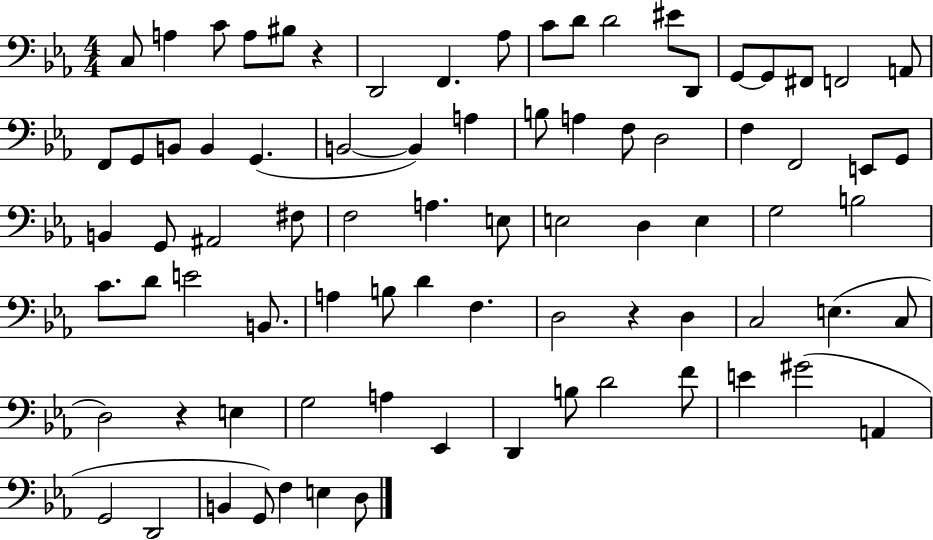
{
  \clef bass
  \numericTimeSignature
  \time 4/4
  \key ees \major
  c8 a4 c'8 a8 bis8 r4 | d,2 f,4. aes8 | c'8 d'8 d'2 eis'8 d,8 | g,8~ g,8 fis,8 f,2 a,8 | \break f,8 g,8 b,8 b,4 g,4.( | b,2~ b,4) a4 | b8 a4 f8 d2 | f4 f,2 e,8 g,8 | \break b,4 g,8 ais,2 fis8 | f2 a4. e8 | e2 d4 e4 | g2 b2 | \break c'8. d'8 e'2 b,8. | a4 b8 d'4 f4. | d2 r4 d4 | c2 e4.( c8 | \break d2) r4 e4 | g2 a4 ees,4 | d,4 b8 d'2 f'8 | e'4 gis'2( a,4 | \break g,2 d,2 | b,4 g,8) f4 e4 d8 | \bar "|."
}